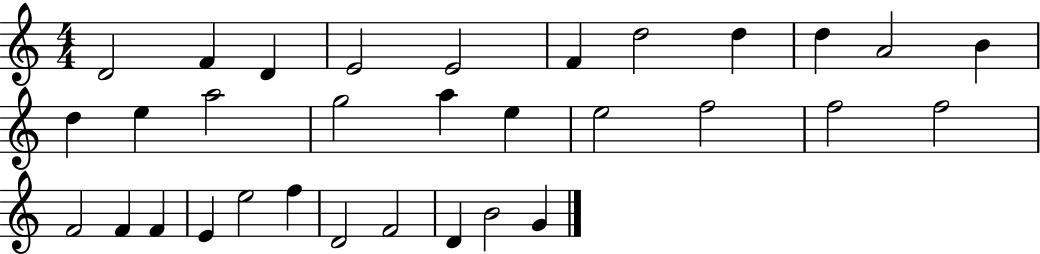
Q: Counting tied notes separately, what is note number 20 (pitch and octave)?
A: F5